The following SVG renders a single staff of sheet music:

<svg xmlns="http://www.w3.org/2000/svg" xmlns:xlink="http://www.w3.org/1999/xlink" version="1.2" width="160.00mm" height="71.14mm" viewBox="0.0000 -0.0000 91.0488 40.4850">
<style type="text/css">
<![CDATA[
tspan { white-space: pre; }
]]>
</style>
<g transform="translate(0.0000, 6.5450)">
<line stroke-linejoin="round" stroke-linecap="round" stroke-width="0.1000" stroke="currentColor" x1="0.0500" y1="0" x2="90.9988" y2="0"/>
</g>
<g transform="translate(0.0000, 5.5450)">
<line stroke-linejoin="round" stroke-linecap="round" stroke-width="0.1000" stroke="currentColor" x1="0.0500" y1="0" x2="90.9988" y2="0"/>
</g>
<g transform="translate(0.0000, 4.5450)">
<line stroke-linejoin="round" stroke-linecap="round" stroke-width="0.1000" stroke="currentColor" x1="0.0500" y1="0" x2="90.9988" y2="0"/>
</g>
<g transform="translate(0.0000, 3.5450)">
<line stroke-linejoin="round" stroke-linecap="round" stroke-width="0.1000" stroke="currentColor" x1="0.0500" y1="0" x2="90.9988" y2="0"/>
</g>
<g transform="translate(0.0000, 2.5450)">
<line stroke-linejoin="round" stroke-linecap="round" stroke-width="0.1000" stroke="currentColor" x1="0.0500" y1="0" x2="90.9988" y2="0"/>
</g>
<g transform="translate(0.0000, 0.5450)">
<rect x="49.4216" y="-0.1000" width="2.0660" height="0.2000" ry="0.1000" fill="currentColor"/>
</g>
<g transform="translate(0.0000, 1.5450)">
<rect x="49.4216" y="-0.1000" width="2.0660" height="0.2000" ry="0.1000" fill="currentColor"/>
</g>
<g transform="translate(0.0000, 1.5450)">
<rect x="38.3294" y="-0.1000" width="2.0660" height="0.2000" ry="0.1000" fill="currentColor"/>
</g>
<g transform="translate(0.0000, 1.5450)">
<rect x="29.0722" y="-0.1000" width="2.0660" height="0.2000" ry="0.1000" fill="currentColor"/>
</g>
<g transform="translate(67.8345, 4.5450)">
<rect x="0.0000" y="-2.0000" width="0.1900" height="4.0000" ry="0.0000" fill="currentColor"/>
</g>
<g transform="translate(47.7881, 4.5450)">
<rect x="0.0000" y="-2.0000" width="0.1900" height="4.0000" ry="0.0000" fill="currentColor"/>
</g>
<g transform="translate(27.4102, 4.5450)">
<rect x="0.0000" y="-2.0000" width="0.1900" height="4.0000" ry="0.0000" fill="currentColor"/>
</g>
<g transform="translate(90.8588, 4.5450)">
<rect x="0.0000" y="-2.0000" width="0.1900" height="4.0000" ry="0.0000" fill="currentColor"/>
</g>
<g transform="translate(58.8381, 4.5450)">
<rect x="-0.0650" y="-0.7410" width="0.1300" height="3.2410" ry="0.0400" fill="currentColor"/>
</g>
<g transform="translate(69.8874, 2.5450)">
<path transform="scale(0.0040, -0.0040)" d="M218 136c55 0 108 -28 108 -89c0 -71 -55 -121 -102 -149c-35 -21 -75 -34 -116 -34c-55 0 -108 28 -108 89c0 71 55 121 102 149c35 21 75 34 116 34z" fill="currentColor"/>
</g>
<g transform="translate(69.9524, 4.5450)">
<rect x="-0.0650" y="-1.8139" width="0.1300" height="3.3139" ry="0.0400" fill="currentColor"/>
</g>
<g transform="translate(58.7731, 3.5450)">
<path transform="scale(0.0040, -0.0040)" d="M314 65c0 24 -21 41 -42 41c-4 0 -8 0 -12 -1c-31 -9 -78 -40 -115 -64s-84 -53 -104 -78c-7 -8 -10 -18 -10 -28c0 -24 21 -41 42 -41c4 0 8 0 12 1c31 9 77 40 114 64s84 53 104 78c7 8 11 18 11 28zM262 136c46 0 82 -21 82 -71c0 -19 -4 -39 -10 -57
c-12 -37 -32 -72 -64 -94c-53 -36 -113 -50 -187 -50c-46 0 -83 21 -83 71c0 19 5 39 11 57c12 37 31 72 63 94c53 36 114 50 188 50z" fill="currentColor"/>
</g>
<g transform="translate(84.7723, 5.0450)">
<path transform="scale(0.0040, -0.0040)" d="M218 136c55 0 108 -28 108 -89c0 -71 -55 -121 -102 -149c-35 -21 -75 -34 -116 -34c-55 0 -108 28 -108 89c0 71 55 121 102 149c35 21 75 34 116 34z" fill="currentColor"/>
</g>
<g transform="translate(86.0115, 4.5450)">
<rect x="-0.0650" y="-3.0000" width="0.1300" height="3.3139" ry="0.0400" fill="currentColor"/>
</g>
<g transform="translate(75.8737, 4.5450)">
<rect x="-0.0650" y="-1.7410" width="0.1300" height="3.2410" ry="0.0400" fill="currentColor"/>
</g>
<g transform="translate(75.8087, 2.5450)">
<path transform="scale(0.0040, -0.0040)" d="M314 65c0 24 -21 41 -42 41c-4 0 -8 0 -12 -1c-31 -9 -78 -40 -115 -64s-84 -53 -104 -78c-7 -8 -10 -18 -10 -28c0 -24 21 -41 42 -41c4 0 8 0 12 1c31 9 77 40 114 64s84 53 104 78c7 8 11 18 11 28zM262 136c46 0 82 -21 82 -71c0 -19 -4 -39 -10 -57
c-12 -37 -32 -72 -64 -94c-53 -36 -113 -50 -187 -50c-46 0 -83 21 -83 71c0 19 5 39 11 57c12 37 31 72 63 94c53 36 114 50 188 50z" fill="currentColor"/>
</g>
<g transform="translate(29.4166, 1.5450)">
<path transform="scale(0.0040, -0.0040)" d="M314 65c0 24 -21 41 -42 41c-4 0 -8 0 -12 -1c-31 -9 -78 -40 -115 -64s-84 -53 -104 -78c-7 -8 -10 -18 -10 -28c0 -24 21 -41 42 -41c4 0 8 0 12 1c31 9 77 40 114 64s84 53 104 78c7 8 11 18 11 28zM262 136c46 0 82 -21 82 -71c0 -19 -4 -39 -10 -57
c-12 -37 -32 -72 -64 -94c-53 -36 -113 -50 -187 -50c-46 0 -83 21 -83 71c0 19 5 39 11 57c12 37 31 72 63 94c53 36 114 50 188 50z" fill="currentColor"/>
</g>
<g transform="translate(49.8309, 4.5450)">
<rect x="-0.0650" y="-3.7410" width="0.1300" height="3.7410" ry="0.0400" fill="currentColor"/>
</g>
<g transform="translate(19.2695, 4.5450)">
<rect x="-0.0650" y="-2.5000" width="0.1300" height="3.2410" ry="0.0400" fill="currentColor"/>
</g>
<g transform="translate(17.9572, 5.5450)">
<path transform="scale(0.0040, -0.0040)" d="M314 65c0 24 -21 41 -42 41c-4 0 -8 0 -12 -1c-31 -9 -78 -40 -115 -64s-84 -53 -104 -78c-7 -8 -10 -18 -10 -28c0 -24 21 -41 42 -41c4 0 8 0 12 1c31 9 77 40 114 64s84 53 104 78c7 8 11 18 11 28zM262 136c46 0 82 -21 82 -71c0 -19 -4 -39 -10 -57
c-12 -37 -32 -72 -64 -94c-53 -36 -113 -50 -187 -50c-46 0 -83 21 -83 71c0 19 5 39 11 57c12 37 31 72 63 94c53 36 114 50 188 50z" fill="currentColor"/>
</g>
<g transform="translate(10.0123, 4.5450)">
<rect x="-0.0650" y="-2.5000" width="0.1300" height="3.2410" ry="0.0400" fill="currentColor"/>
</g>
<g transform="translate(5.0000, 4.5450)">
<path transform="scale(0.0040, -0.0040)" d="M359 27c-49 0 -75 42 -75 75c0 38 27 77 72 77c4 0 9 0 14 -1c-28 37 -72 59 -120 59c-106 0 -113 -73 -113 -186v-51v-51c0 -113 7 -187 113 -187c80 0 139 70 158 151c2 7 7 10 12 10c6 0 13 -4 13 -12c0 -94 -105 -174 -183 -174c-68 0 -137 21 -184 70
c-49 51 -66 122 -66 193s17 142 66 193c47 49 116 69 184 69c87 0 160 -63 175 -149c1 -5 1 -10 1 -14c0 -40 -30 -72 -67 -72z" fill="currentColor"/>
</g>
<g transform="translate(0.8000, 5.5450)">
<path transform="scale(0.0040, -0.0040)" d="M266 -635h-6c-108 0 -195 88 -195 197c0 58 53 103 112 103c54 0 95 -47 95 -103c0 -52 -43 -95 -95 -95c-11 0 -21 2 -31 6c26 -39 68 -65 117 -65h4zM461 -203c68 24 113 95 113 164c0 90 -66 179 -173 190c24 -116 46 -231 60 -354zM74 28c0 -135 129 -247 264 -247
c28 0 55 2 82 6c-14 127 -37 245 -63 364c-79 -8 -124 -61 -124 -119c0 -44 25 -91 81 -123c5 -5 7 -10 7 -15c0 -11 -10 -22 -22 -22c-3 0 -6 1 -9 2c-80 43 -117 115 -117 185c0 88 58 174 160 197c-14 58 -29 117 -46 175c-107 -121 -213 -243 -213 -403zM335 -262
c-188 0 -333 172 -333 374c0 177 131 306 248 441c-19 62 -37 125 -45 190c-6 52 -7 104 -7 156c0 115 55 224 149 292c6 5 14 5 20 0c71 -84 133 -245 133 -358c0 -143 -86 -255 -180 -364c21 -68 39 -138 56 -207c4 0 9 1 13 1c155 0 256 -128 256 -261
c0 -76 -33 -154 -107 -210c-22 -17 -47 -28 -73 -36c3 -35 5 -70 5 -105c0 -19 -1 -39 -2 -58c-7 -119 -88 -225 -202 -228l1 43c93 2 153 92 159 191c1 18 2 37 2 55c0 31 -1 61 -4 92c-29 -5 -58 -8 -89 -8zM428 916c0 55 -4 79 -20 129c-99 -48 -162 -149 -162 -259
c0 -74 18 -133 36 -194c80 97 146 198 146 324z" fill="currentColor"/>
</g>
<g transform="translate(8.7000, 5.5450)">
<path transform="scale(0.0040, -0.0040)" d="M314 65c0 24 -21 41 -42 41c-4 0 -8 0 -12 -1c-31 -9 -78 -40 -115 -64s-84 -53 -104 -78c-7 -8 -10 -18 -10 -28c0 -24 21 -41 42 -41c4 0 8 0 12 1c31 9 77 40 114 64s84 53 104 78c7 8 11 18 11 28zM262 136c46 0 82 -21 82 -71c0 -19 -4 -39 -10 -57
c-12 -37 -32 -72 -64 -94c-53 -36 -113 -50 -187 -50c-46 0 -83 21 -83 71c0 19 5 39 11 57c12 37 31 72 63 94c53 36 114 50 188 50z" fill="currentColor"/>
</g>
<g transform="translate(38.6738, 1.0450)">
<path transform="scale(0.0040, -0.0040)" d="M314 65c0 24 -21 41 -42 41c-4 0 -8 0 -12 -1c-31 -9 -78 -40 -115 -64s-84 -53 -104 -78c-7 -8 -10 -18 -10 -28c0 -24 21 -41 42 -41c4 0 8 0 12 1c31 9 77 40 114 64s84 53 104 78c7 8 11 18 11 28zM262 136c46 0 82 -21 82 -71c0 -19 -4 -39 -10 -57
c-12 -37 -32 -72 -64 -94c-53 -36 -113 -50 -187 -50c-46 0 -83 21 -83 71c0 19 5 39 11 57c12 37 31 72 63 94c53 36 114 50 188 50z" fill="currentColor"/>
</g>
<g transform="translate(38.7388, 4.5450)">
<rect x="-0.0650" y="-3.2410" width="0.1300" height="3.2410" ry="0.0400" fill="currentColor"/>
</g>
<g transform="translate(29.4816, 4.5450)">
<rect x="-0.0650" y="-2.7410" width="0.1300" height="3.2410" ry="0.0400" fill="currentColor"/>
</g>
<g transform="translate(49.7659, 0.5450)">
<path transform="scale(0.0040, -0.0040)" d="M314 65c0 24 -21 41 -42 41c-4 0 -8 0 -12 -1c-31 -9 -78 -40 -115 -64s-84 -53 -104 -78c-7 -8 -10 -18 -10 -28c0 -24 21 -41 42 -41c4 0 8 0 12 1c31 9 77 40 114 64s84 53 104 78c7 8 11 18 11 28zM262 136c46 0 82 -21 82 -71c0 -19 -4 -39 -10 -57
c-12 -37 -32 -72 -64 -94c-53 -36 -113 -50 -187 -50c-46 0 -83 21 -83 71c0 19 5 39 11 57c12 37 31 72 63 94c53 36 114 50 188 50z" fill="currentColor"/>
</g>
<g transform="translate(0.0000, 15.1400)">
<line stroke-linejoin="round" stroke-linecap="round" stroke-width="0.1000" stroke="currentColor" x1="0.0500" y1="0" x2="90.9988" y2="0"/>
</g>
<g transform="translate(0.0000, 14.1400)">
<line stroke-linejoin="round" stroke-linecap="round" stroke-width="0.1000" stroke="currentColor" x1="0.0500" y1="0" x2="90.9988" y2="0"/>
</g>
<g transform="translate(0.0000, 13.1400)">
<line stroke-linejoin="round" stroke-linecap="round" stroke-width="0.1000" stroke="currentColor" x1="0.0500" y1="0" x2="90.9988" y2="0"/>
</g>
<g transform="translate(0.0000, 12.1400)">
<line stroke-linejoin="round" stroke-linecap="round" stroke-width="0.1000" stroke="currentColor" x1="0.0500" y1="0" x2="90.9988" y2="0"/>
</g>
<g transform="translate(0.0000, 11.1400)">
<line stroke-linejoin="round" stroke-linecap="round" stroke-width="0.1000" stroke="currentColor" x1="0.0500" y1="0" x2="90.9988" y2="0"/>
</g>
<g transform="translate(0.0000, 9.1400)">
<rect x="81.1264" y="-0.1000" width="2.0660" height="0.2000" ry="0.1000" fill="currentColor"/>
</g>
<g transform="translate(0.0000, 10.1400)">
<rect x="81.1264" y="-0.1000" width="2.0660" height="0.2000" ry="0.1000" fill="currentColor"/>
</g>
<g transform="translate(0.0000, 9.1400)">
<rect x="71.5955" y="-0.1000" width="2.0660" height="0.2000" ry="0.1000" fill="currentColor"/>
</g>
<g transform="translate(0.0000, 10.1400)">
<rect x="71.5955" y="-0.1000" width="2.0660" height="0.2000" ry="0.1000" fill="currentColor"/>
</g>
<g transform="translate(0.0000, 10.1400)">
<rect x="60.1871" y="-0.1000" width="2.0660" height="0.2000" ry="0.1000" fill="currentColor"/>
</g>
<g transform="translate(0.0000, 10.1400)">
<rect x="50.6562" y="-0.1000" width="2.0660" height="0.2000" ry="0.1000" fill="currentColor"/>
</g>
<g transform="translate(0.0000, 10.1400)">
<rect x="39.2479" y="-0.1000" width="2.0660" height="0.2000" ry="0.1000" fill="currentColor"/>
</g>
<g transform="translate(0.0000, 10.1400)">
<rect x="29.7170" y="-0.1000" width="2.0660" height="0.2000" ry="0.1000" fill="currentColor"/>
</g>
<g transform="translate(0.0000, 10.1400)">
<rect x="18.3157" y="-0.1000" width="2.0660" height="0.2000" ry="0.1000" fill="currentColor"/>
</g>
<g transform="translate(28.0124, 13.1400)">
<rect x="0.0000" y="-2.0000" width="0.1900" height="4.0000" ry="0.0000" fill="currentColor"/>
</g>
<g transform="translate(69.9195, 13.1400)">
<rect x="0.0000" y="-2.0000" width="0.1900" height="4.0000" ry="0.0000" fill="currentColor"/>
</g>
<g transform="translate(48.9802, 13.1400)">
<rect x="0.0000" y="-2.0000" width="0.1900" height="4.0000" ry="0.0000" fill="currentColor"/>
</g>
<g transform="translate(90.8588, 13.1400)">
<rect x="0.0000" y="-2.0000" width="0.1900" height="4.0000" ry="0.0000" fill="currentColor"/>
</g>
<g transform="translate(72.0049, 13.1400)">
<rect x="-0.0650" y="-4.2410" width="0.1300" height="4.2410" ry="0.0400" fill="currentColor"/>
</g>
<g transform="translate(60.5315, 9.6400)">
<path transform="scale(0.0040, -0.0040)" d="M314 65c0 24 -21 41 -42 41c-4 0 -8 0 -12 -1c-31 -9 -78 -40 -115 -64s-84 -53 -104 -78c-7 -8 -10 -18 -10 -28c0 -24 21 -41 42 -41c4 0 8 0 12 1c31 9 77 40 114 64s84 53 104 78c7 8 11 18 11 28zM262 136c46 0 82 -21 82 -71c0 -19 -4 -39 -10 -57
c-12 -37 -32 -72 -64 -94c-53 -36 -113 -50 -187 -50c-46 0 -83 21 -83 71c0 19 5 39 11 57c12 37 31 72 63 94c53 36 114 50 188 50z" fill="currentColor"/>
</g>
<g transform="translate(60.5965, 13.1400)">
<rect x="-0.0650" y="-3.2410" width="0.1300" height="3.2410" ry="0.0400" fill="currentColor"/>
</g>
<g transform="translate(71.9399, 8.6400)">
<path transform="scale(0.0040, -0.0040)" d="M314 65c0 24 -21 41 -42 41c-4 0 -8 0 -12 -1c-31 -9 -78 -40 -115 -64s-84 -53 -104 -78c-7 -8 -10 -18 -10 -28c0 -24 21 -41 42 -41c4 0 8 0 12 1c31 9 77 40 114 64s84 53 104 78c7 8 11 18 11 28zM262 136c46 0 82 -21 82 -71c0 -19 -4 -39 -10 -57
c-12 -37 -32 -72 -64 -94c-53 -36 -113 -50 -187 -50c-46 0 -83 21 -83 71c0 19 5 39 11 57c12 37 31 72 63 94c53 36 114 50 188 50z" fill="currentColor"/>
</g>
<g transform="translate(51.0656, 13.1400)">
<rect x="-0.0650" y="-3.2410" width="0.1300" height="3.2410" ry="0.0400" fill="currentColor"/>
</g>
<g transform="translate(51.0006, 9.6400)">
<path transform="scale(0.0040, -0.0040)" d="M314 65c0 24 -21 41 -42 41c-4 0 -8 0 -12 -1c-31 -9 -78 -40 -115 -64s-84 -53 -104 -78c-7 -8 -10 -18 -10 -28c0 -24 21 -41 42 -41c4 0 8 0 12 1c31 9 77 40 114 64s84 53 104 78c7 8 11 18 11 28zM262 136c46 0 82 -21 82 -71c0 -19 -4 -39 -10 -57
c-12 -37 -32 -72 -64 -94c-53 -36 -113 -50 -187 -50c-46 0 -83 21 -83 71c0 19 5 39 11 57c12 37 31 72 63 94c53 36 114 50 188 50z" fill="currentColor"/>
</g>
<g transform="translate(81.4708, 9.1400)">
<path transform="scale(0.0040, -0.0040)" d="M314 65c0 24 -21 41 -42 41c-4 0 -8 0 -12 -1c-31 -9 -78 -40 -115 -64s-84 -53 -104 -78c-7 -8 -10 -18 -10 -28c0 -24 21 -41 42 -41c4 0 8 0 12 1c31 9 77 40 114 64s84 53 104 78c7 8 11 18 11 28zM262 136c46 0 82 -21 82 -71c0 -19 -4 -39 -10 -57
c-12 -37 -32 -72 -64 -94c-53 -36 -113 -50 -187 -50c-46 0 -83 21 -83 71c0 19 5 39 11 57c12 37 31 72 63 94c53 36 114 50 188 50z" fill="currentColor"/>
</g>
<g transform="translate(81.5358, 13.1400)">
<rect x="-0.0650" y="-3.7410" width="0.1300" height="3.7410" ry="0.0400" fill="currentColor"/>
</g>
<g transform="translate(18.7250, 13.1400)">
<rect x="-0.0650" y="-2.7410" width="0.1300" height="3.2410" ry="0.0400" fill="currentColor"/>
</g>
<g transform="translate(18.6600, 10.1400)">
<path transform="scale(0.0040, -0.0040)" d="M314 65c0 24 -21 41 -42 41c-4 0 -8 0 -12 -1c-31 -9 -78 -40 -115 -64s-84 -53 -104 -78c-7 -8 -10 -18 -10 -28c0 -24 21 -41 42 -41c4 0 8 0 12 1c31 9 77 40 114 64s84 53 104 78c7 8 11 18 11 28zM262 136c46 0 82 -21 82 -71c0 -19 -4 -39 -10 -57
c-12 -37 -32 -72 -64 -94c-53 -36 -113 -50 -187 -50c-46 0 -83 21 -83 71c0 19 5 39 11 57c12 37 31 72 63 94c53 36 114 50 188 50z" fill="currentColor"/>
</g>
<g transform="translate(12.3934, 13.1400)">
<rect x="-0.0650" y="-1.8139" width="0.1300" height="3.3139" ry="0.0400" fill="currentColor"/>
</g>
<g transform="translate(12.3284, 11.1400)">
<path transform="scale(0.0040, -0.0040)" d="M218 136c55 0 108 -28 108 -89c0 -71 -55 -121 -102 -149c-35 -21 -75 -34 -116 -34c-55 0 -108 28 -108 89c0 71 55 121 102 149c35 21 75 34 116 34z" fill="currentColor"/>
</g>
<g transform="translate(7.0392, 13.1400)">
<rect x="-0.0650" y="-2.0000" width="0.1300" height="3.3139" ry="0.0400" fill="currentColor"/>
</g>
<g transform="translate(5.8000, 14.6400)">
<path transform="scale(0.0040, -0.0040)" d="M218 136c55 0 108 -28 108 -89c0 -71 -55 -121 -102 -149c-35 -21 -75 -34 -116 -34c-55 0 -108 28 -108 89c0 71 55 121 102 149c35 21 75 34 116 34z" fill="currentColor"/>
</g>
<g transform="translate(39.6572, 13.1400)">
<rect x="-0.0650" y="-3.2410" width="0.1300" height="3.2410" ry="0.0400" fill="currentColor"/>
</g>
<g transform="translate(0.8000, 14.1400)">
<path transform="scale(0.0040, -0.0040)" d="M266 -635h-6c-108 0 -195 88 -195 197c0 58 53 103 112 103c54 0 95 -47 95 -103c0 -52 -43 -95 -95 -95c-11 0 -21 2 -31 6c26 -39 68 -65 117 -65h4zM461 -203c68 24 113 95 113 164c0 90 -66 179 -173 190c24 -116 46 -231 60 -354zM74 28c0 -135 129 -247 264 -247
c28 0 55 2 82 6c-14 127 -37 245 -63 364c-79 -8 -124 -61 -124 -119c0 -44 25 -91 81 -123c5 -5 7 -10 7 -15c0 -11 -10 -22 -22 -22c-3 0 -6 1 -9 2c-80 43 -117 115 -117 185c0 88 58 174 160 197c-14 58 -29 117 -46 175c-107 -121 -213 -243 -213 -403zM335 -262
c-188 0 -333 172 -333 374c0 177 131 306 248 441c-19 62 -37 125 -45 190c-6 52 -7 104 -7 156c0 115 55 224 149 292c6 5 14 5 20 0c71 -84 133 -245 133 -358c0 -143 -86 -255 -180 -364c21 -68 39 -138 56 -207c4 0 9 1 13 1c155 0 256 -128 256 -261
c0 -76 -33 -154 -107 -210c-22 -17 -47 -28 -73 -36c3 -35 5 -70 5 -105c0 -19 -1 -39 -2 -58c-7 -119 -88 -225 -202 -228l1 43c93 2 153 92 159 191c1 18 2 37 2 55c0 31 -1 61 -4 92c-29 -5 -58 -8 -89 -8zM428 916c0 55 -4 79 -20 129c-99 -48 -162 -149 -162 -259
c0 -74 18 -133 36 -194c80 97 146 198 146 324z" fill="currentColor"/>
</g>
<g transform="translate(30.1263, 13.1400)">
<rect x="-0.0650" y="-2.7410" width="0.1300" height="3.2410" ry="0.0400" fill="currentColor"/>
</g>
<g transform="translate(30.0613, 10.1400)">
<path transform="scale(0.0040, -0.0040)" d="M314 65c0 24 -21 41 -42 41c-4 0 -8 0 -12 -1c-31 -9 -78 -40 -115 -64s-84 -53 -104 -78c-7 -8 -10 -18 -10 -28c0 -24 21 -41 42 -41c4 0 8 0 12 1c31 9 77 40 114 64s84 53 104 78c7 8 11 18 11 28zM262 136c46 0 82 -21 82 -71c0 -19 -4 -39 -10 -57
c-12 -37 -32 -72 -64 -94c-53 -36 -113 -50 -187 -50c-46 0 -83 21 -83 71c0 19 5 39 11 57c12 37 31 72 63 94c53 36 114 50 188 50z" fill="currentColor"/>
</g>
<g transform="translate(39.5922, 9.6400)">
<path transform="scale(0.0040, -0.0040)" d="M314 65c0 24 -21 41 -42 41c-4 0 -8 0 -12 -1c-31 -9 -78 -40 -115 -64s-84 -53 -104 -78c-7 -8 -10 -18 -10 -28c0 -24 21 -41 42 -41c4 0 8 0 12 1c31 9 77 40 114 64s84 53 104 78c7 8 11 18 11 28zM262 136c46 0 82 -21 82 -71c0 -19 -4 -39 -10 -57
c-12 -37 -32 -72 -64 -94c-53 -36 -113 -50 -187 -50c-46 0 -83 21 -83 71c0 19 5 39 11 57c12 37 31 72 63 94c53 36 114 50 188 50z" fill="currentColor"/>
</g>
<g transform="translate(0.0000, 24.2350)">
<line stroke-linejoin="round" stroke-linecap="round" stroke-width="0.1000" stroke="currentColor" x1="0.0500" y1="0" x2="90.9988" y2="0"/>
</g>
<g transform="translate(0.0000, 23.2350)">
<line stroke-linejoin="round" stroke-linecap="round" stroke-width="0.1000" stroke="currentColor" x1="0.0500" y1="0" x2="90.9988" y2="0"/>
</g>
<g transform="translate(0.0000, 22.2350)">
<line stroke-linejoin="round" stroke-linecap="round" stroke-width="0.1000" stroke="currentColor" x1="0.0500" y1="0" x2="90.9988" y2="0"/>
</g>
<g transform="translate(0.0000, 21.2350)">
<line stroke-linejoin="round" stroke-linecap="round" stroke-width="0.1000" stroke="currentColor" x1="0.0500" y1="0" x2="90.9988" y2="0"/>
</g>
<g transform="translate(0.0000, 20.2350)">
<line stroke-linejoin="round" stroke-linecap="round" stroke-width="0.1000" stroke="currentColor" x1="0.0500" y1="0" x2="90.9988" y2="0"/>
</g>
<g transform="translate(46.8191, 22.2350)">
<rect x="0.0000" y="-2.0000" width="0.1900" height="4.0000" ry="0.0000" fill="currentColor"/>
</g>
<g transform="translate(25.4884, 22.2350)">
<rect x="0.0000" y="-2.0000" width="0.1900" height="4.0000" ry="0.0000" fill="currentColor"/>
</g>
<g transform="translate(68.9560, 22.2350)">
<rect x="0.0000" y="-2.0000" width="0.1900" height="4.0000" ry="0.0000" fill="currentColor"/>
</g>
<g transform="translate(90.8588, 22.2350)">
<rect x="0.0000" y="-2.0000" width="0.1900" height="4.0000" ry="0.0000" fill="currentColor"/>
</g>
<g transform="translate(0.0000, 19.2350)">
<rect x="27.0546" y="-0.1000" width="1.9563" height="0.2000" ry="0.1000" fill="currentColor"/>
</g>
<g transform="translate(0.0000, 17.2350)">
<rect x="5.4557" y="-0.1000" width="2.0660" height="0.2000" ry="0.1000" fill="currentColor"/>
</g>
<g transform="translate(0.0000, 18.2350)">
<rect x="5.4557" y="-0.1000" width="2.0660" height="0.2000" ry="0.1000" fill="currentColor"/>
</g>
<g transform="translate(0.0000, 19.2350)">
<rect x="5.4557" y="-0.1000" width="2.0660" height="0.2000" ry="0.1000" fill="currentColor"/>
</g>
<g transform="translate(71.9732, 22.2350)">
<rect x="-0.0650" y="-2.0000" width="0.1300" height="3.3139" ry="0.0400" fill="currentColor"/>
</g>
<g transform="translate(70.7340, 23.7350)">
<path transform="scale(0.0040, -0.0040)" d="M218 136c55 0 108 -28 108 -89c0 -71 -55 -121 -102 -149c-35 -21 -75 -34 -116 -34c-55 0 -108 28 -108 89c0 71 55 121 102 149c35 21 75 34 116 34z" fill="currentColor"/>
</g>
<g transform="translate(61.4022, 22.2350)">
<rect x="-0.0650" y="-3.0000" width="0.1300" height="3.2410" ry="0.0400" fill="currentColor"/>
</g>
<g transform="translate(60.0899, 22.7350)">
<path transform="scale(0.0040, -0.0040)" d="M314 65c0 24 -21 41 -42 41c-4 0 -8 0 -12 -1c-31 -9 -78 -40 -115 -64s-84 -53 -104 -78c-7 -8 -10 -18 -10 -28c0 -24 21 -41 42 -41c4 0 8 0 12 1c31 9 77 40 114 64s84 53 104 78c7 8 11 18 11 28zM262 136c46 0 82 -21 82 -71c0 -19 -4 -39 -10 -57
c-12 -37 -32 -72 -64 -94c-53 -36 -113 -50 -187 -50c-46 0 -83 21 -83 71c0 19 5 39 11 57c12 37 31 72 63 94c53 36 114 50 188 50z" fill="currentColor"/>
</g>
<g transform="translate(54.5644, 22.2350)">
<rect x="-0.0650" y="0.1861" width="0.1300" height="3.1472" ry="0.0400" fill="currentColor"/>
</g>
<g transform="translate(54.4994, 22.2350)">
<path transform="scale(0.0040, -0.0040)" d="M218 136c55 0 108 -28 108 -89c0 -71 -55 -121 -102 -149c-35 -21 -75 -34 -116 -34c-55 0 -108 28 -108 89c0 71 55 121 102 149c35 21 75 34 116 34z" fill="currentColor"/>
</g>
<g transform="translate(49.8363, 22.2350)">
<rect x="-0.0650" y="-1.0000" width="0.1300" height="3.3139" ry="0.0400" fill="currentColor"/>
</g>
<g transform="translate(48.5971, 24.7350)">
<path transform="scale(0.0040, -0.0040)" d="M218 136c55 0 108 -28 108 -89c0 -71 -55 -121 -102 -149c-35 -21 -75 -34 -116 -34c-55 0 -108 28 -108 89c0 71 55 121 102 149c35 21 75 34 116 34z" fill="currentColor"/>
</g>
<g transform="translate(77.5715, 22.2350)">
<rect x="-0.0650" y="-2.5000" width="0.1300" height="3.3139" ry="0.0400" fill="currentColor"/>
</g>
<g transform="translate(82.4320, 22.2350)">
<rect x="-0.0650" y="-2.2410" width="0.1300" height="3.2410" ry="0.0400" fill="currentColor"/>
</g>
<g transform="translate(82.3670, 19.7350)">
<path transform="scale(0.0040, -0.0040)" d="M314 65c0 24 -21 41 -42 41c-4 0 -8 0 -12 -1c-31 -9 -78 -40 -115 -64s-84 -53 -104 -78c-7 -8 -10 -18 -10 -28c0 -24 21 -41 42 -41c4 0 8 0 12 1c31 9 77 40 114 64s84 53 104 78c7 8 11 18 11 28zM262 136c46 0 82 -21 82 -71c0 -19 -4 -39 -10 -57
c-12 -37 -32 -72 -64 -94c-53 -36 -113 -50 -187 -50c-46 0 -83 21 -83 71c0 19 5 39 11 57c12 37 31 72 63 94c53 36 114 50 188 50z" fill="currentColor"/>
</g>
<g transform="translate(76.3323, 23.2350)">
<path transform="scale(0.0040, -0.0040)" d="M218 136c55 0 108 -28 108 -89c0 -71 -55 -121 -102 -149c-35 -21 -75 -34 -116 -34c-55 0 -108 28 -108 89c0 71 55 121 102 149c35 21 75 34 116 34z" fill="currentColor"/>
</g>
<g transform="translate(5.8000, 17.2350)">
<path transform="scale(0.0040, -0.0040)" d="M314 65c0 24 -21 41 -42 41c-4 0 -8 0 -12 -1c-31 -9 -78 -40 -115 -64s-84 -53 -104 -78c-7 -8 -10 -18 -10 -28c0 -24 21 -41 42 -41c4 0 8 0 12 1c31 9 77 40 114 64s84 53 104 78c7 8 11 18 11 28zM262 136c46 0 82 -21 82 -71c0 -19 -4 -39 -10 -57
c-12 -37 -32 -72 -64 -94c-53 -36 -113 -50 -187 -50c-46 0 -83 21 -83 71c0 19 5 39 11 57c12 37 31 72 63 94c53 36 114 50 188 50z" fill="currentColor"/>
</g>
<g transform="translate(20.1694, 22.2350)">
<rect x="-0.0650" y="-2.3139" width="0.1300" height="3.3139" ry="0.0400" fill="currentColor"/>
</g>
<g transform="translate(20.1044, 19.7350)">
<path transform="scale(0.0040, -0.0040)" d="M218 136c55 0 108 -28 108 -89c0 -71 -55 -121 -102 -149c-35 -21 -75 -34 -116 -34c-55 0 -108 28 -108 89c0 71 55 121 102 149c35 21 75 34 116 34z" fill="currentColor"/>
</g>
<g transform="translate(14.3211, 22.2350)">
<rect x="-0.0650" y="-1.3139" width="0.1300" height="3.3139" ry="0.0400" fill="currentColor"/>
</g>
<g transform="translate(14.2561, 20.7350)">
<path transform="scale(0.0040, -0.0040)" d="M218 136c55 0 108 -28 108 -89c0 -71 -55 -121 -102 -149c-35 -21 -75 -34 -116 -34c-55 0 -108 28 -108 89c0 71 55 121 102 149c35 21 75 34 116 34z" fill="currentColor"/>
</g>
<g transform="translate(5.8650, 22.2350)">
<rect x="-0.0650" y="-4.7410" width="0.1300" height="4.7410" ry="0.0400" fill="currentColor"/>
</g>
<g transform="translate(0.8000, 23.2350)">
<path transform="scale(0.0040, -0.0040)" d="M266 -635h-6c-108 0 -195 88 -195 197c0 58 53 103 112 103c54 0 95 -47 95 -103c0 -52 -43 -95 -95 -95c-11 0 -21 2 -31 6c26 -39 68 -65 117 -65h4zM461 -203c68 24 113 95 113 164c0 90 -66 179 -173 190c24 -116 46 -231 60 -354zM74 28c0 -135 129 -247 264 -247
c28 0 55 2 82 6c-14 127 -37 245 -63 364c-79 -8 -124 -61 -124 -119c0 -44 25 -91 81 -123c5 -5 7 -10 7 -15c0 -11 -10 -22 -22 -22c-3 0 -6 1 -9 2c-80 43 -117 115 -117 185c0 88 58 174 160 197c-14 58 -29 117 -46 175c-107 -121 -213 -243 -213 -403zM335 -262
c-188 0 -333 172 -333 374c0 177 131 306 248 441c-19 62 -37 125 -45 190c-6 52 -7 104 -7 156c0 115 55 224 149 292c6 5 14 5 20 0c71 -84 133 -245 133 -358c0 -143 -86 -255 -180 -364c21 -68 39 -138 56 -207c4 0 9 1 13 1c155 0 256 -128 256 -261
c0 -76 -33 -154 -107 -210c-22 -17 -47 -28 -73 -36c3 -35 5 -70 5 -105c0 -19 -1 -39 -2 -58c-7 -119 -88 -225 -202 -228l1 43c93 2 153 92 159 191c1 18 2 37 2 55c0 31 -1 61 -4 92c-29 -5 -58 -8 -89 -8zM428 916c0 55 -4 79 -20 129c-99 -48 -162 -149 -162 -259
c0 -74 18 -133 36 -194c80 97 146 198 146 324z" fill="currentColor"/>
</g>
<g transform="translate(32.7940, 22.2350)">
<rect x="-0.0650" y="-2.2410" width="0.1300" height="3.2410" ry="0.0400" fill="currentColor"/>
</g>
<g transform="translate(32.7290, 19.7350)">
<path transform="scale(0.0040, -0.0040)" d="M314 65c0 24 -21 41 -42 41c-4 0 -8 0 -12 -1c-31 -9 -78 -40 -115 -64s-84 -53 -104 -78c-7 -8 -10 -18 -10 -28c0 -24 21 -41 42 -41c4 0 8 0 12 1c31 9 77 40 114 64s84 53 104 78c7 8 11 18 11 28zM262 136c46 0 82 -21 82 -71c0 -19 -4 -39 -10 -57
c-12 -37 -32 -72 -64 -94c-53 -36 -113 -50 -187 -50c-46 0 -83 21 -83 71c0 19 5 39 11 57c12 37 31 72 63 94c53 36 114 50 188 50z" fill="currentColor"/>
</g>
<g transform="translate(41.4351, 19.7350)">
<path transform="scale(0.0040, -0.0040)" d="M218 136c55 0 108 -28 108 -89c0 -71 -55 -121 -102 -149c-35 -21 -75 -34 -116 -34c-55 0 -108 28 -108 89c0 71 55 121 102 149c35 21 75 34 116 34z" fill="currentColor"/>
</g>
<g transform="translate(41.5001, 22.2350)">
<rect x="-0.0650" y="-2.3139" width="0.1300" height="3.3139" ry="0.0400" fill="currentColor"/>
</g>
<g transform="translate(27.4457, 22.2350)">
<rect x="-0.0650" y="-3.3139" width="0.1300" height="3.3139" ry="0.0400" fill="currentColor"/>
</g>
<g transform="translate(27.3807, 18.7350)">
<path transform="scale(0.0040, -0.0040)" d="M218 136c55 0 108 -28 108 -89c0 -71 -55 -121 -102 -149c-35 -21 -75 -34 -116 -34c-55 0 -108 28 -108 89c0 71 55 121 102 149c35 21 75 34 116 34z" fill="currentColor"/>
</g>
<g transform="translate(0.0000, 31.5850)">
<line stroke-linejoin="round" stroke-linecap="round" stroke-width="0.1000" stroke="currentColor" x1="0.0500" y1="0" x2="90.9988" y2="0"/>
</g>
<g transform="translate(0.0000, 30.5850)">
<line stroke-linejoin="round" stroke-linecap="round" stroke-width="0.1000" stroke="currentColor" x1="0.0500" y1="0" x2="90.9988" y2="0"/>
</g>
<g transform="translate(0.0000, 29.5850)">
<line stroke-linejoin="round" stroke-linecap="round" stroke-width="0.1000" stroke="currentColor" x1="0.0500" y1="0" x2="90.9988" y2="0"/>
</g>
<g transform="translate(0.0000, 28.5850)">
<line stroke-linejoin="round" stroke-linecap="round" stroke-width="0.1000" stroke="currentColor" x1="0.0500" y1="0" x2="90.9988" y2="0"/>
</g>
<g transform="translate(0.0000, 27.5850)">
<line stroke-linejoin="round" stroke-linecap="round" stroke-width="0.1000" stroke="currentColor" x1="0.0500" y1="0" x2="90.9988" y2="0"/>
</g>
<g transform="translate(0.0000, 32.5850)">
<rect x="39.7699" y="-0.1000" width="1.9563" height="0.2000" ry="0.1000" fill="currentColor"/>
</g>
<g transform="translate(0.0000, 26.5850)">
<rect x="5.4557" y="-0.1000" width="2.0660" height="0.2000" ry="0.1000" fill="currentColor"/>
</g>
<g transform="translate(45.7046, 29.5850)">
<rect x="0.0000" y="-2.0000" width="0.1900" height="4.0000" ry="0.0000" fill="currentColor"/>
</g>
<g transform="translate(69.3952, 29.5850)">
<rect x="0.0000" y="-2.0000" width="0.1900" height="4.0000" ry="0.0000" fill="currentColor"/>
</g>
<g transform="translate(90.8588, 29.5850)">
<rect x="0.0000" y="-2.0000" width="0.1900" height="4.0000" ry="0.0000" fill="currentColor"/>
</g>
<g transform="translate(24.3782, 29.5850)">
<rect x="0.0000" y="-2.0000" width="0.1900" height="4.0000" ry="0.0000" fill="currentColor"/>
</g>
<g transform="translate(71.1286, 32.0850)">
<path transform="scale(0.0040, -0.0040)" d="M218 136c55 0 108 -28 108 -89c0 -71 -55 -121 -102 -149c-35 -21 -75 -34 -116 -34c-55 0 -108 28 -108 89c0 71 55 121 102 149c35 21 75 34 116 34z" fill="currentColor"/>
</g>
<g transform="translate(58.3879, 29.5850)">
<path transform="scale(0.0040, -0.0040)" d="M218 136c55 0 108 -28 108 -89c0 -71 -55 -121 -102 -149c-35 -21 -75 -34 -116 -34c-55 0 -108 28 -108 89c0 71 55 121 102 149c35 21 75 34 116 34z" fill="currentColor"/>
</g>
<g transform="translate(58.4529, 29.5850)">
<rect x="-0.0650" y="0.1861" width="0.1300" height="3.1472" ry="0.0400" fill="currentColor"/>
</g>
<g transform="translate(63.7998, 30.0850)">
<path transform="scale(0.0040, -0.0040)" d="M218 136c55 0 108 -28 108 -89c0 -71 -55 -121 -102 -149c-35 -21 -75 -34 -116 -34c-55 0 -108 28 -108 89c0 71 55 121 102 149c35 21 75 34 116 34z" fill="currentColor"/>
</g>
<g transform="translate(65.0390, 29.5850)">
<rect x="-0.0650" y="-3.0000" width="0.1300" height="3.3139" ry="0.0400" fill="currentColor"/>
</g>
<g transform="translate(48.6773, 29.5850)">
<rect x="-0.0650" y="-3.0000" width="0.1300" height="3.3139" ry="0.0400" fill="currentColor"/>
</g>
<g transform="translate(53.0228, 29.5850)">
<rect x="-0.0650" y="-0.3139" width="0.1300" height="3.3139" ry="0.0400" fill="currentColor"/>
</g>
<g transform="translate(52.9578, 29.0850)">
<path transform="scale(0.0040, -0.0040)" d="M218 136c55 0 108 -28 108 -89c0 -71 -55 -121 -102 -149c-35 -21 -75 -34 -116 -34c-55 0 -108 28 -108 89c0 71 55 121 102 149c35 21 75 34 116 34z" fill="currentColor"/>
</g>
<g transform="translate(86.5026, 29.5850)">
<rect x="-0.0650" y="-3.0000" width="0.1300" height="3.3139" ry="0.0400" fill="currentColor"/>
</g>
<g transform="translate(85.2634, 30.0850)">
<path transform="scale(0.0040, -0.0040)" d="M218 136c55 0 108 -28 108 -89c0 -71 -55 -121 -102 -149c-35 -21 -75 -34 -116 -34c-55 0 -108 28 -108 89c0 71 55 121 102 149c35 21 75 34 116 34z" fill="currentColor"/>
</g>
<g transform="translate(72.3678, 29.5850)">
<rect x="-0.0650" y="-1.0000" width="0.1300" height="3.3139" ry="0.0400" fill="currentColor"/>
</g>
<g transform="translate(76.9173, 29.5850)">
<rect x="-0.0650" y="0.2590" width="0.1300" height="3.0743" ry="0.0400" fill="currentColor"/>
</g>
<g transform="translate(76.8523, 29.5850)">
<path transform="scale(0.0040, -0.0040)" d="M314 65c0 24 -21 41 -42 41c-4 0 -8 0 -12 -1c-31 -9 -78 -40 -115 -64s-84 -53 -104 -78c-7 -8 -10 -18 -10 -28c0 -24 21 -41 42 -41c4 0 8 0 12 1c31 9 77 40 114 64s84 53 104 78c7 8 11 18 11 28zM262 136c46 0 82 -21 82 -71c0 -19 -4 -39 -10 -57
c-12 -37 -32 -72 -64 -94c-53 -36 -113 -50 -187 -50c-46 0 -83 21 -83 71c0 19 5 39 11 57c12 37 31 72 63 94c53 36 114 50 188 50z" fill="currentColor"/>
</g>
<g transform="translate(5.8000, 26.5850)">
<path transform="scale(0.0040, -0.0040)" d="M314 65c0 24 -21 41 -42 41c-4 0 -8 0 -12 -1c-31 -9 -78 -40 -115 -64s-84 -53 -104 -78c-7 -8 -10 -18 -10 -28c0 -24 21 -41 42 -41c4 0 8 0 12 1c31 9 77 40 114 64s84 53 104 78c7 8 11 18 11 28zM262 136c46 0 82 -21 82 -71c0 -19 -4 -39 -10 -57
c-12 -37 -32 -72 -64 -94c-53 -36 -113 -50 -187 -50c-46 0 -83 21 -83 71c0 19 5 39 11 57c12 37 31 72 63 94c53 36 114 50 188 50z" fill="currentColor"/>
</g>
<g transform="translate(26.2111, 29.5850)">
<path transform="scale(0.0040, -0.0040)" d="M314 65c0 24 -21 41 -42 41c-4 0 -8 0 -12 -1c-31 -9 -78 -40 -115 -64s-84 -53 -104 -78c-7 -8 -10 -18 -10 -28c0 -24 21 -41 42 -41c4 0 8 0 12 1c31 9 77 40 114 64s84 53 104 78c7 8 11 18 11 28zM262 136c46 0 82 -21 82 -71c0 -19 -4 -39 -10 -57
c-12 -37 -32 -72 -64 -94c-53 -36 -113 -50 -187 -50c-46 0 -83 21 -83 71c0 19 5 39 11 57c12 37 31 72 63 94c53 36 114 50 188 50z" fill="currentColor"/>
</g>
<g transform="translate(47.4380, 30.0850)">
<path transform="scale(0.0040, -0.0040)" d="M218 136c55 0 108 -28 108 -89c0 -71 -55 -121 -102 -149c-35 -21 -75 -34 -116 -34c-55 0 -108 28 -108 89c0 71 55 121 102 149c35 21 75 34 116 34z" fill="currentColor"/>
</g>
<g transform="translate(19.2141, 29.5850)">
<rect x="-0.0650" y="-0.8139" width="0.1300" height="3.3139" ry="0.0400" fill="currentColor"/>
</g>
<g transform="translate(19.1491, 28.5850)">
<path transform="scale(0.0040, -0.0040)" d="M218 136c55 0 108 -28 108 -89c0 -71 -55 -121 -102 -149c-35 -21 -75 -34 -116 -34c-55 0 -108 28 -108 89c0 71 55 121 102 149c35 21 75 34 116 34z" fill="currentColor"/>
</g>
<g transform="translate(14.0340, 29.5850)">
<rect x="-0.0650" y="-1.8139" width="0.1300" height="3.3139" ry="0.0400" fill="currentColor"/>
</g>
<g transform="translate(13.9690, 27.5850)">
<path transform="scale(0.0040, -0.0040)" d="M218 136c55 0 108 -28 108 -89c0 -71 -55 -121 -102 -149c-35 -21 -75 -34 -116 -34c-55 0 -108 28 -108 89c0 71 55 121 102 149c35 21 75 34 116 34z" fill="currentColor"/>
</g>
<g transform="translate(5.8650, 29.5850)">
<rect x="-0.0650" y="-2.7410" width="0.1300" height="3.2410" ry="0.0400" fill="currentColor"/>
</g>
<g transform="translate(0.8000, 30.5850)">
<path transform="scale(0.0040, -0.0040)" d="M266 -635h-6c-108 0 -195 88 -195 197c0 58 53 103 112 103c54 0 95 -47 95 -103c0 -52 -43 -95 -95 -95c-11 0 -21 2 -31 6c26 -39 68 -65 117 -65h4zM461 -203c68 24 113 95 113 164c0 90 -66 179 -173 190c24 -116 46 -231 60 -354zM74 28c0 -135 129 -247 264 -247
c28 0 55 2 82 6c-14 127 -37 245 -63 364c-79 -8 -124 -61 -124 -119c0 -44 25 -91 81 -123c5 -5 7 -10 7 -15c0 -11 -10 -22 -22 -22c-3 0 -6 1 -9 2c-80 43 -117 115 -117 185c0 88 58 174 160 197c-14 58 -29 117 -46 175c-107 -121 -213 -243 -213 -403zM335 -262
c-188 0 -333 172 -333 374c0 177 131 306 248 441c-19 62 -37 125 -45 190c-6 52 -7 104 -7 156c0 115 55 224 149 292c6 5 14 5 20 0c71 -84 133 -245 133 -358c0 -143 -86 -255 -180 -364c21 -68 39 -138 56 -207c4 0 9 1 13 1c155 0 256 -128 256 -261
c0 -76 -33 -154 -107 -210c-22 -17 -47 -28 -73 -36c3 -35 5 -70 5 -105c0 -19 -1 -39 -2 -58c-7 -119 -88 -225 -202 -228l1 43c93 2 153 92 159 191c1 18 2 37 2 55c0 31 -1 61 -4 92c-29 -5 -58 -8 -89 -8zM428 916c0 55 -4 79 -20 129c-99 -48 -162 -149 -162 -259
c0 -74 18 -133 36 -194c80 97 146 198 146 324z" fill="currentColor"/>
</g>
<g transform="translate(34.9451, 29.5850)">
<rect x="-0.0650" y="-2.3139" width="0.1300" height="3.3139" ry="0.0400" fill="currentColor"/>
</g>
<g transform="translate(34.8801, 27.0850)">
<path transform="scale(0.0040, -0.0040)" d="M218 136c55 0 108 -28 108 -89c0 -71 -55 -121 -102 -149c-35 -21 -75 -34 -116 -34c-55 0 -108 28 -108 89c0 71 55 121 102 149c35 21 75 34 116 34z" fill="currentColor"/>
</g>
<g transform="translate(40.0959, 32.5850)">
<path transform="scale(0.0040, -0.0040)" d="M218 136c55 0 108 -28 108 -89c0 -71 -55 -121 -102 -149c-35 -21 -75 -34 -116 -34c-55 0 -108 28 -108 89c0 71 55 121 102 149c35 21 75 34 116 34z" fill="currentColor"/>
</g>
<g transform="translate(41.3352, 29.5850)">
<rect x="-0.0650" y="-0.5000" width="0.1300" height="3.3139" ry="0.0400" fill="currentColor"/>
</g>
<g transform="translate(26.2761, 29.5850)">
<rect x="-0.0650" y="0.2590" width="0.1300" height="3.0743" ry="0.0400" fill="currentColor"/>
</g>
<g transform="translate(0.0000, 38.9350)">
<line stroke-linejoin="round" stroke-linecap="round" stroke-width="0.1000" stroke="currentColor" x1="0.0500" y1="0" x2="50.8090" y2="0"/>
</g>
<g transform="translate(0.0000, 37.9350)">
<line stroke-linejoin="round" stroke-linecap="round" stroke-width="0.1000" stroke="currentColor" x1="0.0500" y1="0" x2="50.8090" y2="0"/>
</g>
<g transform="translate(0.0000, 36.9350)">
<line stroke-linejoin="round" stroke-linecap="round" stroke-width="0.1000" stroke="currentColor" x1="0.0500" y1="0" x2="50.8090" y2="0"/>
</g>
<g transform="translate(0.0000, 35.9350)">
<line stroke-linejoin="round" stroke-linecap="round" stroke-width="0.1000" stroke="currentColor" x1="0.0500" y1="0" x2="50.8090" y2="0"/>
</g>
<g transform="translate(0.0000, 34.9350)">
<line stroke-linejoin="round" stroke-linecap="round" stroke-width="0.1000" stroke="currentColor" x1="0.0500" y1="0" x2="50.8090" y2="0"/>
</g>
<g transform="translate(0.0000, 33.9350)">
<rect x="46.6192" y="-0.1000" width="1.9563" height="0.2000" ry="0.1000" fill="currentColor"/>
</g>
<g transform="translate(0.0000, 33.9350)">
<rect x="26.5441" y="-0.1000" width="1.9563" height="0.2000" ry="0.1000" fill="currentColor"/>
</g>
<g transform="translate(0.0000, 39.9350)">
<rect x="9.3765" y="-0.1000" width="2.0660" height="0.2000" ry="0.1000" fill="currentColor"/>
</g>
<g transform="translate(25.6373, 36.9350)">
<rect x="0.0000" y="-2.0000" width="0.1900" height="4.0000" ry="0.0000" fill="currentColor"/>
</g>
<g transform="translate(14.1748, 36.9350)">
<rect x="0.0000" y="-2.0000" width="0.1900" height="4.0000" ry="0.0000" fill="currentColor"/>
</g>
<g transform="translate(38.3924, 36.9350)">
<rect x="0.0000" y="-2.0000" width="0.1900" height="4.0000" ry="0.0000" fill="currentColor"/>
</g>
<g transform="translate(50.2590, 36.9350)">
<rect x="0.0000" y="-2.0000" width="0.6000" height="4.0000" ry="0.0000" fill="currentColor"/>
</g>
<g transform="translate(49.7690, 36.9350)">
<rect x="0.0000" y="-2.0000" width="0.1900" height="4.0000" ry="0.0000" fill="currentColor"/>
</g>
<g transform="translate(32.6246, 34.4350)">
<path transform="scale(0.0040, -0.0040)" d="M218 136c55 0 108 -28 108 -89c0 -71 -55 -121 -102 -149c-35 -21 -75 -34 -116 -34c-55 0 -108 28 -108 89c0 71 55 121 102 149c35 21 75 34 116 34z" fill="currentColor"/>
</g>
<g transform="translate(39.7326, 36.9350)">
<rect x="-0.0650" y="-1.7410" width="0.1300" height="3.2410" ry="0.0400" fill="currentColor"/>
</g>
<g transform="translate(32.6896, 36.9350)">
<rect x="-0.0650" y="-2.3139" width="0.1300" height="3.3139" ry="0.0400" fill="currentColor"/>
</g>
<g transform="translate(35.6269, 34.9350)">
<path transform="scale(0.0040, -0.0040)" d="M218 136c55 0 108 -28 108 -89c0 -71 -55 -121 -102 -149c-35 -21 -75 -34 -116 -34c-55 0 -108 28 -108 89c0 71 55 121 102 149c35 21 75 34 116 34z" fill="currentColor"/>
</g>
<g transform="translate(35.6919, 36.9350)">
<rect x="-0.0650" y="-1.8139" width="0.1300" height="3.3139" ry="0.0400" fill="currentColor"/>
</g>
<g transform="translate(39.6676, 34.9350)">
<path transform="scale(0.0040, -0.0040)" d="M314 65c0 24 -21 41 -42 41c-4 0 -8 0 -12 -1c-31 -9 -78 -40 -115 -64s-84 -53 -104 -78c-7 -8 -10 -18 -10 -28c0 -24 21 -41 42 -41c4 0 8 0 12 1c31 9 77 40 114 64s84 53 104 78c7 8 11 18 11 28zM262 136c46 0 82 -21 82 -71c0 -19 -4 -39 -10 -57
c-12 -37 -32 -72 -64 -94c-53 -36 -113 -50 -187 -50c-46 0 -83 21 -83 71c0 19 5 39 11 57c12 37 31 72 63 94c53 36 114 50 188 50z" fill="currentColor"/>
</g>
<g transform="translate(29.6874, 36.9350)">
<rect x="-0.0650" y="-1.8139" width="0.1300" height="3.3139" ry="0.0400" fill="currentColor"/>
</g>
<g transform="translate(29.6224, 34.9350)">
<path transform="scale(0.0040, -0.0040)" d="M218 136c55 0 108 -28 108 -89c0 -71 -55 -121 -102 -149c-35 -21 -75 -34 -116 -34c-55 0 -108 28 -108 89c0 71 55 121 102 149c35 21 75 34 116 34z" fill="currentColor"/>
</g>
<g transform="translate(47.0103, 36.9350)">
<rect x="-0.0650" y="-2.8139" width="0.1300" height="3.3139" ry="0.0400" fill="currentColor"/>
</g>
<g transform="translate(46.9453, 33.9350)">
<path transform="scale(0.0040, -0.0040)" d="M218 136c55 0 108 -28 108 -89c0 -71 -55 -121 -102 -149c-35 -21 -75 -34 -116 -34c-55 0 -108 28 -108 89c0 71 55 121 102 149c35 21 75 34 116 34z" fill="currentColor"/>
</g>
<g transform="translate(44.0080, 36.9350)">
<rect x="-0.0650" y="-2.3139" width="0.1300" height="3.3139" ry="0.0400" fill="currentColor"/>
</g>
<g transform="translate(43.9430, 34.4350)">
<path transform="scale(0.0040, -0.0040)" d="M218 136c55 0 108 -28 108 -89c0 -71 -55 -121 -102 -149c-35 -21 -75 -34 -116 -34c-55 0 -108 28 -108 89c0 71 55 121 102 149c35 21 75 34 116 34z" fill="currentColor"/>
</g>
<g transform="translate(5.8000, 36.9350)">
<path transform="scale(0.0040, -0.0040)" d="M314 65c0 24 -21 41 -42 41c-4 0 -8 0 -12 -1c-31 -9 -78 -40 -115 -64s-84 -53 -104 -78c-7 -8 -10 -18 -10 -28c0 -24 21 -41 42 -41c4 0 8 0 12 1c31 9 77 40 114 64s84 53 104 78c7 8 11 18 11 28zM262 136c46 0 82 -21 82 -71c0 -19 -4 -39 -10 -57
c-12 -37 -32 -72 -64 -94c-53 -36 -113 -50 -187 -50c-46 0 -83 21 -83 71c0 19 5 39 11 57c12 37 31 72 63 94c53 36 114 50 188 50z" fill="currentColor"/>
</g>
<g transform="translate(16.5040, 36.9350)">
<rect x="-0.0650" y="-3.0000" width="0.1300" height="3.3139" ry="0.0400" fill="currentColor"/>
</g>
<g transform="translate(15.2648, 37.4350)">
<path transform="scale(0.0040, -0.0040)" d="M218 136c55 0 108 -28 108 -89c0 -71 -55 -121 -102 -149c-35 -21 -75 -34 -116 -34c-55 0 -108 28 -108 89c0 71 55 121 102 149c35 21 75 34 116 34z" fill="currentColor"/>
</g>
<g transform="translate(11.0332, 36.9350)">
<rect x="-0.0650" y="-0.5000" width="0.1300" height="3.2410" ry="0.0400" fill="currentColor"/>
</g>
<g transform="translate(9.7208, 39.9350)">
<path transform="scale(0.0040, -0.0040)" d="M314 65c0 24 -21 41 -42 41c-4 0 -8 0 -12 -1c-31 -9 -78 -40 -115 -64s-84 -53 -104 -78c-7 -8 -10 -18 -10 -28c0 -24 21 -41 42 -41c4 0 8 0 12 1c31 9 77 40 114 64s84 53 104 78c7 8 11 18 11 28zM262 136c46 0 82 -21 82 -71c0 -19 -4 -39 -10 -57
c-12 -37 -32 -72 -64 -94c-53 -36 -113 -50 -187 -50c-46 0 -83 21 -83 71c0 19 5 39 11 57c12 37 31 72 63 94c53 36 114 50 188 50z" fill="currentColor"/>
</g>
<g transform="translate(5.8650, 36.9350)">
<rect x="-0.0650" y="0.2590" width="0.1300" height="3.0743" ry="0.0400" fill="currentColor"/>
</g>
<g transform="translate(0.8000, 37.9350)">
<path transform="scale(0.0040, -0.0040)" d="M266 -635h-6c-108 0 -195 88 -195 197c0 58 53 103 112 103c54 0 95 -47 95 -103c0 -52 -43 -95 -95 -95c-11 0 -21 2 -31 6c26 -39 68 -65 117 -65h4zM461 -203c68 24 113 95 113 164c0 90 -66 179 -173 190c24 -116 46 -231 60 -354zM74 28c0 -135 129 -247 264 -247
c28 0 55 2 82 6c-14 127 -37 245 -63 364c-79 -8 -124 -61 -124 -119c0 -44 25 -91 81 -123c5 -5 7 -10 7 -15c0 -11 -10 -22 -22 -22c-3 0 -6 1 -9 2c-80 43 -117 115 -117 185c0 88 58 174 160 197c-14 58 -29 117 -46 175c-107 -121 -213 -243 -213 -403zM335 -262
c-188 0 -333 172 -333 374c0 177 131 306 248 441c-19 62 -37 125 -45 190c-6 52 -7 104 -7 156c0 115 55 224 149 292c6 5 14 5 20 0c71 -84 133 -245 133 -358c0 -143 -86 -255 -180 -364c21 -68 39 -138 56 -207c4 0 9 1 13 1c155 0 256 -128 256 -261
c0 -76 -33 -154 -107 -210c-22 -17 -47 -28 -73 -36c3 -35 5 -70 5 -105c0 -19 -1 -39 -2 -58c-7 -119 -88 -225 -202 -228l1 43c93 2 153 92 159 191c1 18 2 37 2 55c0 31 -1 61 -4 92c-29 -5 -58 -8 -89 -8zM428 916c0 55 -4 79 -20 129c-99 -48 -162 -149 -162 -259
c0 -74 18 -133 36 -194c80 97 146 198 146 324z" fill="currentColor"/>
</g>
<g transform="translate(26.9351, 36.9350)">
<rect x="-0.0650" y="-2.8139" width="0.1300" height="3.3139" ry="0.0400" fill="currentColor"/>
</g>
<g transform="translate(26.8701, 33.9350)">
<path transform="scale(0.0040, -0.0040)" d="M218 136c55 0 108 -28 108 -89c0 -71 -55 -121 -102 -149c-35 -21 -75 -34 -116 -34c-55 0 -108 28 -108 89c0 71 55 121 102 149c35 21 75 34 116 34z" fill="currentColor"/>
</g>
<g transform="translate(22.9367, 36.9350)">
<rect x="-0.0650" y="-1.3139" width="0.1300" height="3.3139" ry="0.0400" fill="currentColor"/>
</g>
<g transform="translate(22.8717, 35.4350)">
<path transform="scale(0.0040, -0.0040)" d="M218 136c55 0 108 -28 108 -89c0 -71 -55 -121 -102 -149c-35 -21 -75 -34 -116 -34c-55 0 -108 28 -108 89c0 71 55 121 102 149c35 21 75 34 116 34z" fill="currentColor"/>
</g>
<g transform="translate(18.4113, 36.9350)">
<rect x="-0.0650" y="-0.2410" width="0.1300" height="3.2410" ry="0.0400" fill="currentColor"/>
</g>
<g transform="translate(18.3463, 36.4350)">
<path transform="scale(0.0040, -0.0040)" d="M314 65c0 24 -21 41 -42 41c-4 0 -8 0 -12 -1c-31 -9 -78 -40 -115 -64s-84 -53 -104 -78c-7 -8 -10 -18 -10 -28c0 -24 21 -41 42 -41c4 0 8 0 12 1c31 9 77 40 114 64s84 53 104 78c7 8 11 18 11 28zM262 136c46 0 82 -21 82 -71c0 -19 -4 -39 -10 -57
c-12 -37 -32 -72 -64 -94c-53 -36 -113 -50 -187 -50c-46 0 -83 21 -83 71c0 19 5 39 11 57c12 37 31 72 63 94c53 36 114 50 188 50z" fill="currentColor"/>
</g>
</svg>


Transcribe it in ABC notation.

X:1
T:
M:C
L:1/8
K:C
G4 G4 | a4 b4 | c'4 d4 | f2 f4 A2 |
F2 f2 a4 | a4 b4 | b4 b4 | d'4 c'4 |
e'4 e2 g2 | b2 g4 g2 | D2 B2 A4 | F2 G2 g4 |
a4 f2 d2 | B4 g2 C2 | A2 c2 B2 A2 | D2 B4 A2 |
B4 C4 | A2 c4 e2 | a2 f2 g2 f2 | f4 g2 a2 |]